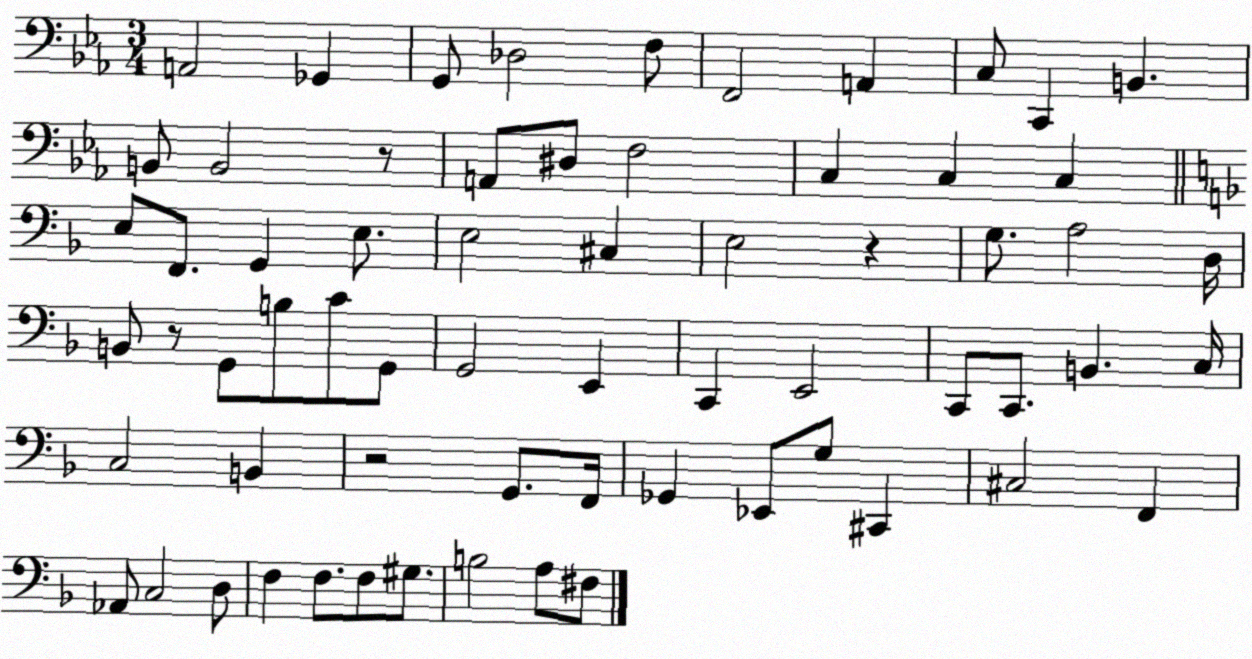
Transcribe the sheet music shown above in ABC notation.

X:1
T:
M:3/4
L:1/8
K:Eb clef=bass
=A,,4 _G,,2 | G,, _D,4 F, | F,,4 =A,,2 | C, C,,2 =B,,3 |
=B,, =B,,4 z | =A,, ^D, F,4 | C,2 C,2 C,2 ||
K:F clef=bass
E, F,,3/2 G,,2 E,3/2 | E,4 ^C,2 | E,4 z2 | G,3/2 A,4 D,/2 |
=B,, z G,, =B, C G,, | G,,4 E,,2 | C,,2 E,,4 | C,, C,,3/2 =B,,3 C,/2 |
C,4 =B,,2 | z4 G,,3/2 F,,/2 | _G,,2 _E,, =G, ^C,,2 | ^C,4 F,,2 |
_A,, C,4 D, | F,2 F,3/2 F, ^G,3/2 | =B,4 A, ^F, |]